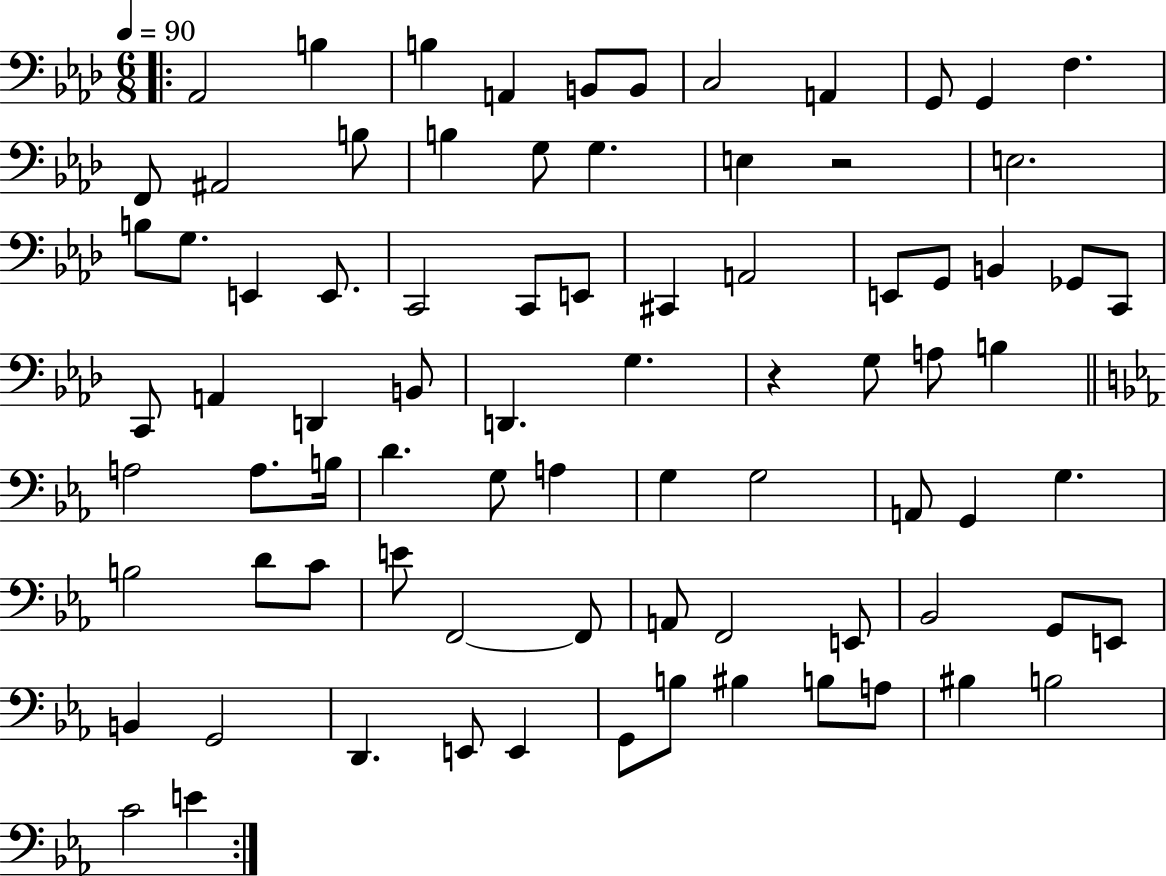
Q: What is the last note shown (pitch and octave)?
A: E4